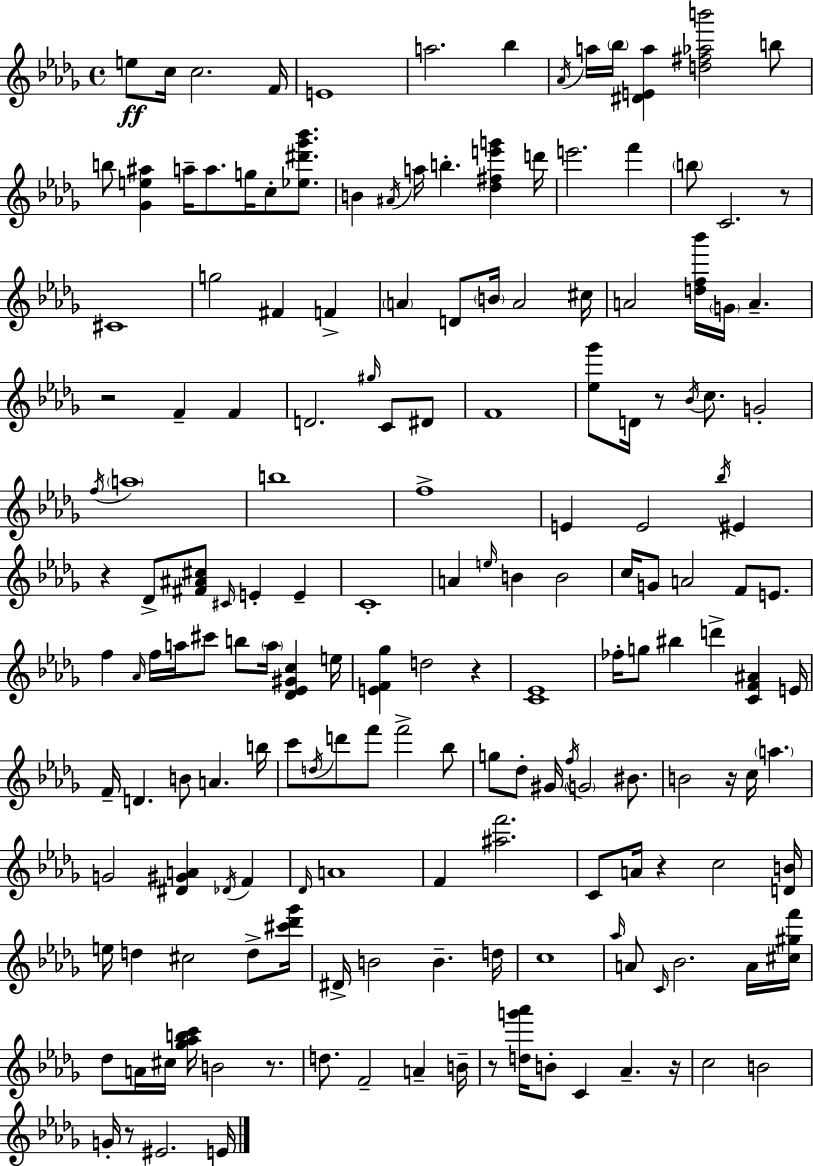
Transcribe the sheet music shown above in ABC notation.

X:1
T:
M:C
L:1/8
K:Bbm
!ff!=e c/2 c6 F/2 | =E8 | =a6 b2 | {/A/2} =a/2 b/2 [^D=E=a]2 [=d^f_a=b']4 =b |
=b [G=e^a]2 !tenuto!=a/2 =a3/2 =g/2 .c [_e^d'_g'_b']3/2 | =B2 {/^A/2} =a/2 .=b3 [d^f=e'=g']2 =d'/2 | =e'6 f'2 | =b C6 z |
^C8 | =g4 ^F2 !accent!=F2 | =A2 =D =B/2 =A4 ^c/2 | =A4 [=dfb']/2 =G/2 !tenuto!=A3 |
z4 !tenuto!F2 F2 | =D6 {^g/2} C ^D | F8 | [eg'] =D/2 z {/B/2} c3/2 .=G4 |
{/f/2} =a8 | =b8 | !accent!f8 | =E2 =E4 {/b/2} ^E2 |
z2 !accent!D [^F^A^c] {^C/2} .=E2 !tenuto!=E2 | .C8 | =A2 {=e/2} =B2 =B4 | c/2 =G =A4 F =E3/2 |
f2 {A/2} f/2 =a/2 ^c' =b =a/2 [DE^G=c]2 =e/2 | [=EFg]2 =d4 z2 | [CE]8 | ._f/2 =g ^b2 !accent!=d'2 [C=F^A]2 =E/2 |
!tenuto!F/2 =D3 =B =A3 =b/2 | c' {/=d/2} =d' f' !accent!f'4 b | =g .d ^G/2 {/f/2} =G4 ^B3/2 | =B4 z/2 c/2 =a3 |
=G4 [^D^G=A]2 {/_D/2} F2 | {D/2} =A8 | F2 [^af']6 | C =A/2 z2 c4 [=D=B]/2 |
=e/2 =d2 ^c4 !accent!=d [^c'_d'g']/2 | !accent!^D/2 =B4 !tenuto!=B3 =d/2 | c8 | {a/2} =A {C/2} B6 =A/2 [^c^gf']/2 |
d =A/2 ^c/2 [g_a=b=c']/2 =B4 z3/2 | =d3/2 !tenuto!F4 !tenuto!=A2 !tenuto!=B/2 | z [=d=g'a']/2 .=B C2 !tenuto!A3 z/2 | c4 =B4 |
.=G/2 z ^E6 =E/2 |]